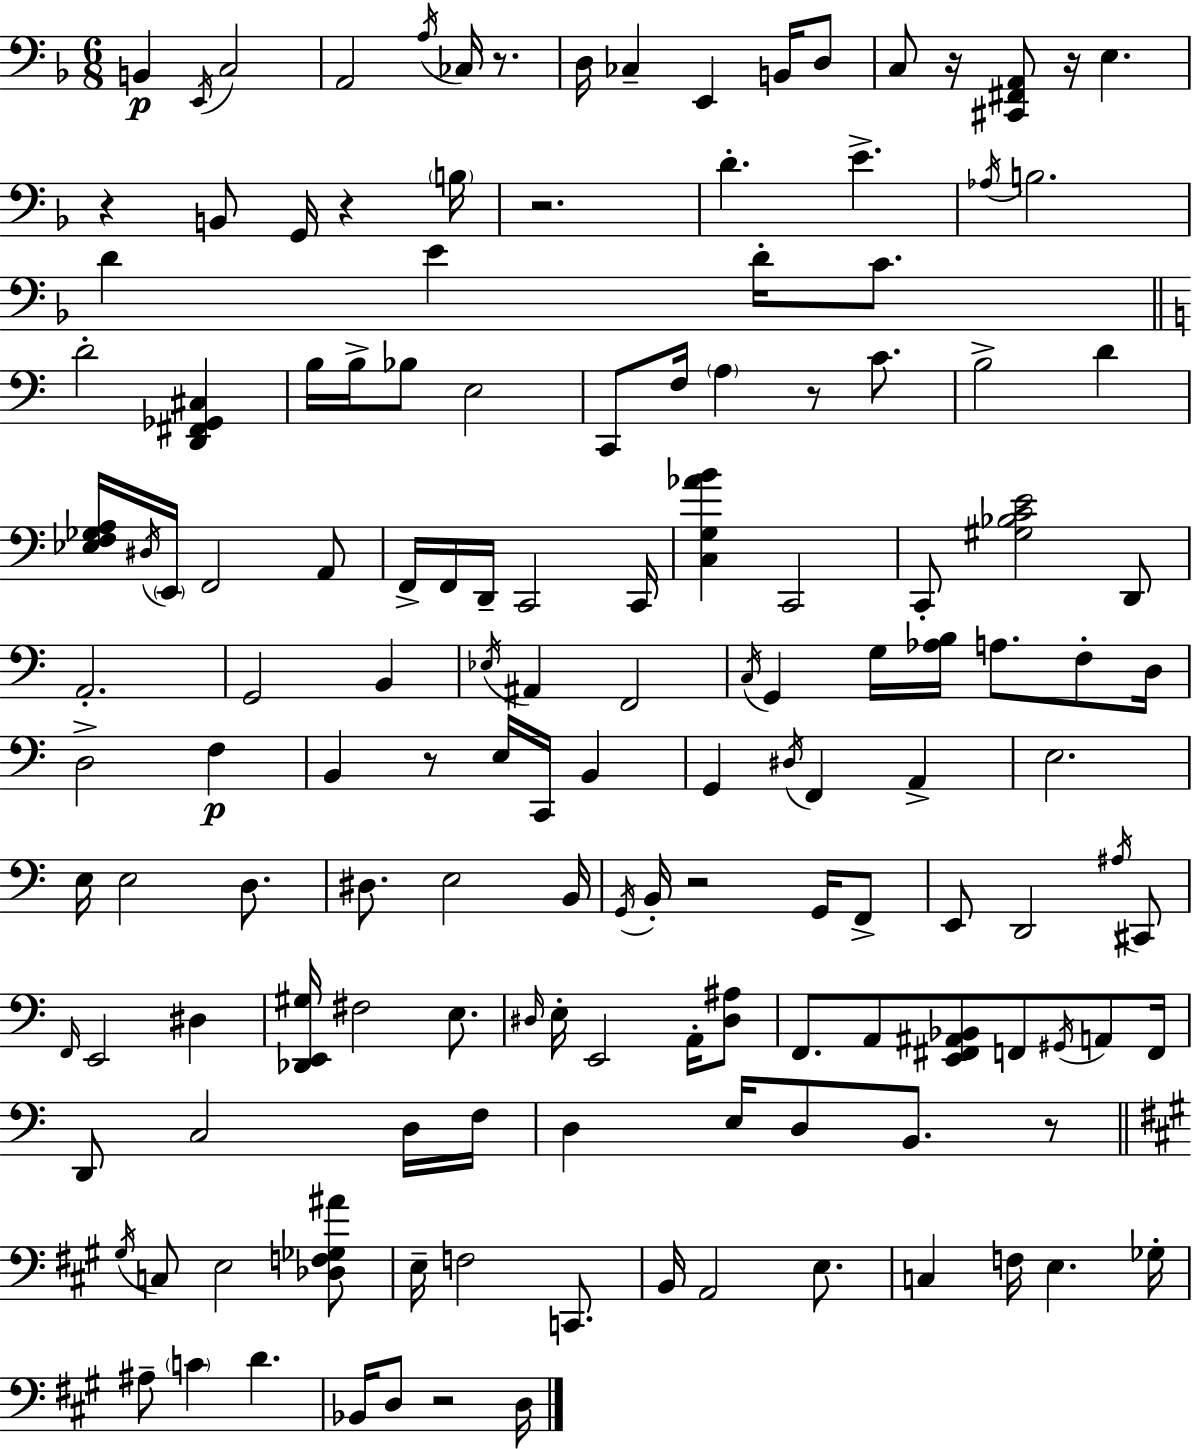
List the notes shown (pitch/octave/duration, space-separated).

B2/q {E2/s} C3/h A2/h {A3/s} Cb3/s R/e. D3/s Cb3/q E2/q B2/s D3/e C3/e R/s [C#2,F#2,A2]/e R/s E3/q. R/q B2/e G2/s R/q B3/s R/h. D4/q. E4/q. {Ab3/s} B3/h. D4/q E4/q D4/s C4/e. D4/h [D2,F#2,Gb2,C#3]/q B3/s B3/s Bb3/e E3/h C2/e F3/s A3/q R/e C4/e. B3/h D4/q [Eb3,F3,Gb3,A3]/s {D#3/s} E2/s F2/h A2/e F2/s F2/s D2/s C2/h C2/s [C3,G3,Ab4,B4]/q C2/h C2/e [G#3,Bb3,C4,E4]/h D2/e A2/h. G2/h B2/q {Eb3/s} A#2/q F2/h {C3/s} G2/q G3/s [Ab3,B3]/s A3/e. F3/e D3/s D3/h F3/q B2/q R/e E3/s C2/s B2/q G2/q {D#3/s} F2/q A2/q E3/h. E3/s E3/h D3/e. D#3/e. E3/h B2/s {G2/s} B2/s R/h G2/s F2/e E2/e D2/h {A#3/s} C#2/e {F2/s} E2/h D#3/q [Db2,E2,G#3]/s F#3/h E3/e. {D#3/s} E3/s E2/h A2/s [D#3,A#3]/e F2/e. A2/e [E2,F#2,A#2,Bb2]/e F2/e {G#2/s} A2/e F2/s D2/e C3/h D3/s F3/s D3/q E3/s D3/e B2/e. R/e {G#3/s} C3/e E3/h [Db3,F3,Gb3,A#4]/e E3/s F3/h C2/e. B2/s A2/h E3/e. C3/q F3/s E3/q. Gb3/s A#3/e C4/q D4/q. Bb2/s D3/e R/h D3/s